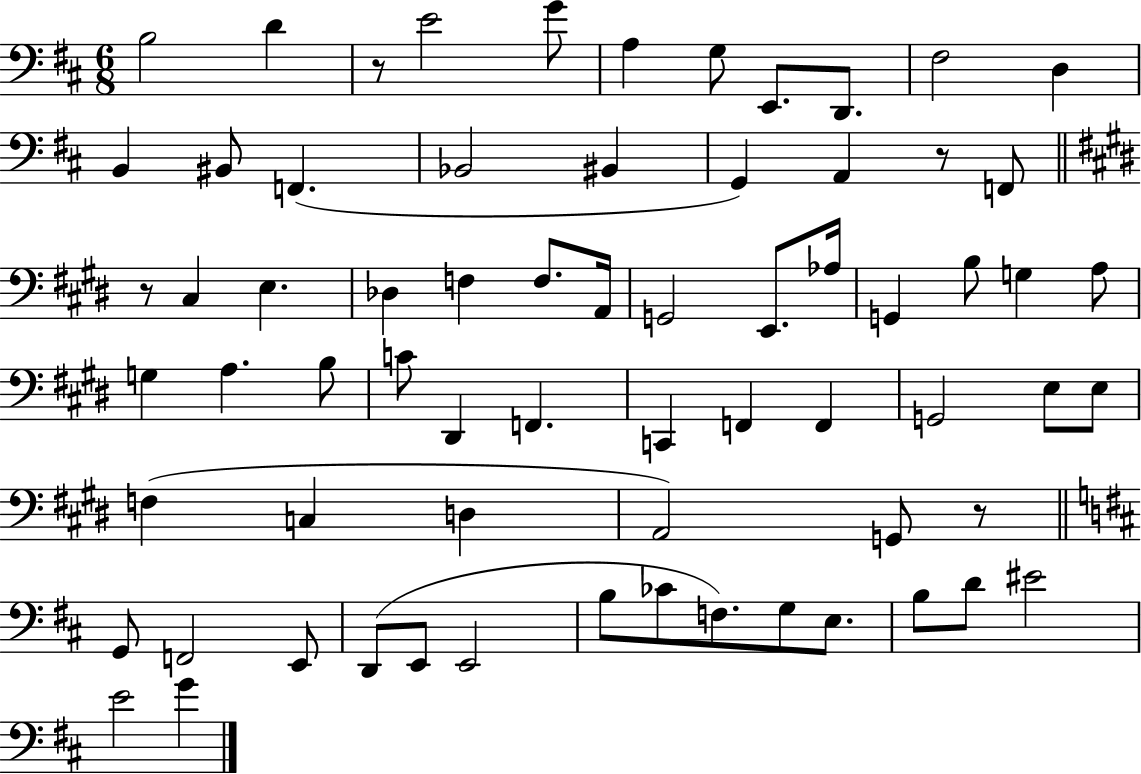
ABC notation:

X:1
T:
M:6/8
L:1/8
K:D clef=bass
B,4 D2 | z E4 G | A,2 G, E,,3/2 D,,3/2 | F,4 D,2 |
B,,2 ^B,, (=F,,3 | _B,,4 ^B,,2 | G,,2) A,,2 z =F,, ||
K:E clef=bass
z C,2 E,3 | _D,2 =F,2 =F,3/2 A,,/2 | =G,,4 E,,3/2 _A,/2 | =G,,2 B, =G,2 A, |
=G,2 A,3 B, | =C D,,2 =F,,3 | =C,,2 =F,,2 =F,,2 | =G,,4 E, E, |
(=F,2 =C,2 =D,2 | A,,4) =G,, z ||
K:D clef=bass
G,, =F,,4 E,, | (D,, E,, E,,4 | B, _C =F,3/2) G, E,3/2 | B, D ^E4 |
E4 G2 |]